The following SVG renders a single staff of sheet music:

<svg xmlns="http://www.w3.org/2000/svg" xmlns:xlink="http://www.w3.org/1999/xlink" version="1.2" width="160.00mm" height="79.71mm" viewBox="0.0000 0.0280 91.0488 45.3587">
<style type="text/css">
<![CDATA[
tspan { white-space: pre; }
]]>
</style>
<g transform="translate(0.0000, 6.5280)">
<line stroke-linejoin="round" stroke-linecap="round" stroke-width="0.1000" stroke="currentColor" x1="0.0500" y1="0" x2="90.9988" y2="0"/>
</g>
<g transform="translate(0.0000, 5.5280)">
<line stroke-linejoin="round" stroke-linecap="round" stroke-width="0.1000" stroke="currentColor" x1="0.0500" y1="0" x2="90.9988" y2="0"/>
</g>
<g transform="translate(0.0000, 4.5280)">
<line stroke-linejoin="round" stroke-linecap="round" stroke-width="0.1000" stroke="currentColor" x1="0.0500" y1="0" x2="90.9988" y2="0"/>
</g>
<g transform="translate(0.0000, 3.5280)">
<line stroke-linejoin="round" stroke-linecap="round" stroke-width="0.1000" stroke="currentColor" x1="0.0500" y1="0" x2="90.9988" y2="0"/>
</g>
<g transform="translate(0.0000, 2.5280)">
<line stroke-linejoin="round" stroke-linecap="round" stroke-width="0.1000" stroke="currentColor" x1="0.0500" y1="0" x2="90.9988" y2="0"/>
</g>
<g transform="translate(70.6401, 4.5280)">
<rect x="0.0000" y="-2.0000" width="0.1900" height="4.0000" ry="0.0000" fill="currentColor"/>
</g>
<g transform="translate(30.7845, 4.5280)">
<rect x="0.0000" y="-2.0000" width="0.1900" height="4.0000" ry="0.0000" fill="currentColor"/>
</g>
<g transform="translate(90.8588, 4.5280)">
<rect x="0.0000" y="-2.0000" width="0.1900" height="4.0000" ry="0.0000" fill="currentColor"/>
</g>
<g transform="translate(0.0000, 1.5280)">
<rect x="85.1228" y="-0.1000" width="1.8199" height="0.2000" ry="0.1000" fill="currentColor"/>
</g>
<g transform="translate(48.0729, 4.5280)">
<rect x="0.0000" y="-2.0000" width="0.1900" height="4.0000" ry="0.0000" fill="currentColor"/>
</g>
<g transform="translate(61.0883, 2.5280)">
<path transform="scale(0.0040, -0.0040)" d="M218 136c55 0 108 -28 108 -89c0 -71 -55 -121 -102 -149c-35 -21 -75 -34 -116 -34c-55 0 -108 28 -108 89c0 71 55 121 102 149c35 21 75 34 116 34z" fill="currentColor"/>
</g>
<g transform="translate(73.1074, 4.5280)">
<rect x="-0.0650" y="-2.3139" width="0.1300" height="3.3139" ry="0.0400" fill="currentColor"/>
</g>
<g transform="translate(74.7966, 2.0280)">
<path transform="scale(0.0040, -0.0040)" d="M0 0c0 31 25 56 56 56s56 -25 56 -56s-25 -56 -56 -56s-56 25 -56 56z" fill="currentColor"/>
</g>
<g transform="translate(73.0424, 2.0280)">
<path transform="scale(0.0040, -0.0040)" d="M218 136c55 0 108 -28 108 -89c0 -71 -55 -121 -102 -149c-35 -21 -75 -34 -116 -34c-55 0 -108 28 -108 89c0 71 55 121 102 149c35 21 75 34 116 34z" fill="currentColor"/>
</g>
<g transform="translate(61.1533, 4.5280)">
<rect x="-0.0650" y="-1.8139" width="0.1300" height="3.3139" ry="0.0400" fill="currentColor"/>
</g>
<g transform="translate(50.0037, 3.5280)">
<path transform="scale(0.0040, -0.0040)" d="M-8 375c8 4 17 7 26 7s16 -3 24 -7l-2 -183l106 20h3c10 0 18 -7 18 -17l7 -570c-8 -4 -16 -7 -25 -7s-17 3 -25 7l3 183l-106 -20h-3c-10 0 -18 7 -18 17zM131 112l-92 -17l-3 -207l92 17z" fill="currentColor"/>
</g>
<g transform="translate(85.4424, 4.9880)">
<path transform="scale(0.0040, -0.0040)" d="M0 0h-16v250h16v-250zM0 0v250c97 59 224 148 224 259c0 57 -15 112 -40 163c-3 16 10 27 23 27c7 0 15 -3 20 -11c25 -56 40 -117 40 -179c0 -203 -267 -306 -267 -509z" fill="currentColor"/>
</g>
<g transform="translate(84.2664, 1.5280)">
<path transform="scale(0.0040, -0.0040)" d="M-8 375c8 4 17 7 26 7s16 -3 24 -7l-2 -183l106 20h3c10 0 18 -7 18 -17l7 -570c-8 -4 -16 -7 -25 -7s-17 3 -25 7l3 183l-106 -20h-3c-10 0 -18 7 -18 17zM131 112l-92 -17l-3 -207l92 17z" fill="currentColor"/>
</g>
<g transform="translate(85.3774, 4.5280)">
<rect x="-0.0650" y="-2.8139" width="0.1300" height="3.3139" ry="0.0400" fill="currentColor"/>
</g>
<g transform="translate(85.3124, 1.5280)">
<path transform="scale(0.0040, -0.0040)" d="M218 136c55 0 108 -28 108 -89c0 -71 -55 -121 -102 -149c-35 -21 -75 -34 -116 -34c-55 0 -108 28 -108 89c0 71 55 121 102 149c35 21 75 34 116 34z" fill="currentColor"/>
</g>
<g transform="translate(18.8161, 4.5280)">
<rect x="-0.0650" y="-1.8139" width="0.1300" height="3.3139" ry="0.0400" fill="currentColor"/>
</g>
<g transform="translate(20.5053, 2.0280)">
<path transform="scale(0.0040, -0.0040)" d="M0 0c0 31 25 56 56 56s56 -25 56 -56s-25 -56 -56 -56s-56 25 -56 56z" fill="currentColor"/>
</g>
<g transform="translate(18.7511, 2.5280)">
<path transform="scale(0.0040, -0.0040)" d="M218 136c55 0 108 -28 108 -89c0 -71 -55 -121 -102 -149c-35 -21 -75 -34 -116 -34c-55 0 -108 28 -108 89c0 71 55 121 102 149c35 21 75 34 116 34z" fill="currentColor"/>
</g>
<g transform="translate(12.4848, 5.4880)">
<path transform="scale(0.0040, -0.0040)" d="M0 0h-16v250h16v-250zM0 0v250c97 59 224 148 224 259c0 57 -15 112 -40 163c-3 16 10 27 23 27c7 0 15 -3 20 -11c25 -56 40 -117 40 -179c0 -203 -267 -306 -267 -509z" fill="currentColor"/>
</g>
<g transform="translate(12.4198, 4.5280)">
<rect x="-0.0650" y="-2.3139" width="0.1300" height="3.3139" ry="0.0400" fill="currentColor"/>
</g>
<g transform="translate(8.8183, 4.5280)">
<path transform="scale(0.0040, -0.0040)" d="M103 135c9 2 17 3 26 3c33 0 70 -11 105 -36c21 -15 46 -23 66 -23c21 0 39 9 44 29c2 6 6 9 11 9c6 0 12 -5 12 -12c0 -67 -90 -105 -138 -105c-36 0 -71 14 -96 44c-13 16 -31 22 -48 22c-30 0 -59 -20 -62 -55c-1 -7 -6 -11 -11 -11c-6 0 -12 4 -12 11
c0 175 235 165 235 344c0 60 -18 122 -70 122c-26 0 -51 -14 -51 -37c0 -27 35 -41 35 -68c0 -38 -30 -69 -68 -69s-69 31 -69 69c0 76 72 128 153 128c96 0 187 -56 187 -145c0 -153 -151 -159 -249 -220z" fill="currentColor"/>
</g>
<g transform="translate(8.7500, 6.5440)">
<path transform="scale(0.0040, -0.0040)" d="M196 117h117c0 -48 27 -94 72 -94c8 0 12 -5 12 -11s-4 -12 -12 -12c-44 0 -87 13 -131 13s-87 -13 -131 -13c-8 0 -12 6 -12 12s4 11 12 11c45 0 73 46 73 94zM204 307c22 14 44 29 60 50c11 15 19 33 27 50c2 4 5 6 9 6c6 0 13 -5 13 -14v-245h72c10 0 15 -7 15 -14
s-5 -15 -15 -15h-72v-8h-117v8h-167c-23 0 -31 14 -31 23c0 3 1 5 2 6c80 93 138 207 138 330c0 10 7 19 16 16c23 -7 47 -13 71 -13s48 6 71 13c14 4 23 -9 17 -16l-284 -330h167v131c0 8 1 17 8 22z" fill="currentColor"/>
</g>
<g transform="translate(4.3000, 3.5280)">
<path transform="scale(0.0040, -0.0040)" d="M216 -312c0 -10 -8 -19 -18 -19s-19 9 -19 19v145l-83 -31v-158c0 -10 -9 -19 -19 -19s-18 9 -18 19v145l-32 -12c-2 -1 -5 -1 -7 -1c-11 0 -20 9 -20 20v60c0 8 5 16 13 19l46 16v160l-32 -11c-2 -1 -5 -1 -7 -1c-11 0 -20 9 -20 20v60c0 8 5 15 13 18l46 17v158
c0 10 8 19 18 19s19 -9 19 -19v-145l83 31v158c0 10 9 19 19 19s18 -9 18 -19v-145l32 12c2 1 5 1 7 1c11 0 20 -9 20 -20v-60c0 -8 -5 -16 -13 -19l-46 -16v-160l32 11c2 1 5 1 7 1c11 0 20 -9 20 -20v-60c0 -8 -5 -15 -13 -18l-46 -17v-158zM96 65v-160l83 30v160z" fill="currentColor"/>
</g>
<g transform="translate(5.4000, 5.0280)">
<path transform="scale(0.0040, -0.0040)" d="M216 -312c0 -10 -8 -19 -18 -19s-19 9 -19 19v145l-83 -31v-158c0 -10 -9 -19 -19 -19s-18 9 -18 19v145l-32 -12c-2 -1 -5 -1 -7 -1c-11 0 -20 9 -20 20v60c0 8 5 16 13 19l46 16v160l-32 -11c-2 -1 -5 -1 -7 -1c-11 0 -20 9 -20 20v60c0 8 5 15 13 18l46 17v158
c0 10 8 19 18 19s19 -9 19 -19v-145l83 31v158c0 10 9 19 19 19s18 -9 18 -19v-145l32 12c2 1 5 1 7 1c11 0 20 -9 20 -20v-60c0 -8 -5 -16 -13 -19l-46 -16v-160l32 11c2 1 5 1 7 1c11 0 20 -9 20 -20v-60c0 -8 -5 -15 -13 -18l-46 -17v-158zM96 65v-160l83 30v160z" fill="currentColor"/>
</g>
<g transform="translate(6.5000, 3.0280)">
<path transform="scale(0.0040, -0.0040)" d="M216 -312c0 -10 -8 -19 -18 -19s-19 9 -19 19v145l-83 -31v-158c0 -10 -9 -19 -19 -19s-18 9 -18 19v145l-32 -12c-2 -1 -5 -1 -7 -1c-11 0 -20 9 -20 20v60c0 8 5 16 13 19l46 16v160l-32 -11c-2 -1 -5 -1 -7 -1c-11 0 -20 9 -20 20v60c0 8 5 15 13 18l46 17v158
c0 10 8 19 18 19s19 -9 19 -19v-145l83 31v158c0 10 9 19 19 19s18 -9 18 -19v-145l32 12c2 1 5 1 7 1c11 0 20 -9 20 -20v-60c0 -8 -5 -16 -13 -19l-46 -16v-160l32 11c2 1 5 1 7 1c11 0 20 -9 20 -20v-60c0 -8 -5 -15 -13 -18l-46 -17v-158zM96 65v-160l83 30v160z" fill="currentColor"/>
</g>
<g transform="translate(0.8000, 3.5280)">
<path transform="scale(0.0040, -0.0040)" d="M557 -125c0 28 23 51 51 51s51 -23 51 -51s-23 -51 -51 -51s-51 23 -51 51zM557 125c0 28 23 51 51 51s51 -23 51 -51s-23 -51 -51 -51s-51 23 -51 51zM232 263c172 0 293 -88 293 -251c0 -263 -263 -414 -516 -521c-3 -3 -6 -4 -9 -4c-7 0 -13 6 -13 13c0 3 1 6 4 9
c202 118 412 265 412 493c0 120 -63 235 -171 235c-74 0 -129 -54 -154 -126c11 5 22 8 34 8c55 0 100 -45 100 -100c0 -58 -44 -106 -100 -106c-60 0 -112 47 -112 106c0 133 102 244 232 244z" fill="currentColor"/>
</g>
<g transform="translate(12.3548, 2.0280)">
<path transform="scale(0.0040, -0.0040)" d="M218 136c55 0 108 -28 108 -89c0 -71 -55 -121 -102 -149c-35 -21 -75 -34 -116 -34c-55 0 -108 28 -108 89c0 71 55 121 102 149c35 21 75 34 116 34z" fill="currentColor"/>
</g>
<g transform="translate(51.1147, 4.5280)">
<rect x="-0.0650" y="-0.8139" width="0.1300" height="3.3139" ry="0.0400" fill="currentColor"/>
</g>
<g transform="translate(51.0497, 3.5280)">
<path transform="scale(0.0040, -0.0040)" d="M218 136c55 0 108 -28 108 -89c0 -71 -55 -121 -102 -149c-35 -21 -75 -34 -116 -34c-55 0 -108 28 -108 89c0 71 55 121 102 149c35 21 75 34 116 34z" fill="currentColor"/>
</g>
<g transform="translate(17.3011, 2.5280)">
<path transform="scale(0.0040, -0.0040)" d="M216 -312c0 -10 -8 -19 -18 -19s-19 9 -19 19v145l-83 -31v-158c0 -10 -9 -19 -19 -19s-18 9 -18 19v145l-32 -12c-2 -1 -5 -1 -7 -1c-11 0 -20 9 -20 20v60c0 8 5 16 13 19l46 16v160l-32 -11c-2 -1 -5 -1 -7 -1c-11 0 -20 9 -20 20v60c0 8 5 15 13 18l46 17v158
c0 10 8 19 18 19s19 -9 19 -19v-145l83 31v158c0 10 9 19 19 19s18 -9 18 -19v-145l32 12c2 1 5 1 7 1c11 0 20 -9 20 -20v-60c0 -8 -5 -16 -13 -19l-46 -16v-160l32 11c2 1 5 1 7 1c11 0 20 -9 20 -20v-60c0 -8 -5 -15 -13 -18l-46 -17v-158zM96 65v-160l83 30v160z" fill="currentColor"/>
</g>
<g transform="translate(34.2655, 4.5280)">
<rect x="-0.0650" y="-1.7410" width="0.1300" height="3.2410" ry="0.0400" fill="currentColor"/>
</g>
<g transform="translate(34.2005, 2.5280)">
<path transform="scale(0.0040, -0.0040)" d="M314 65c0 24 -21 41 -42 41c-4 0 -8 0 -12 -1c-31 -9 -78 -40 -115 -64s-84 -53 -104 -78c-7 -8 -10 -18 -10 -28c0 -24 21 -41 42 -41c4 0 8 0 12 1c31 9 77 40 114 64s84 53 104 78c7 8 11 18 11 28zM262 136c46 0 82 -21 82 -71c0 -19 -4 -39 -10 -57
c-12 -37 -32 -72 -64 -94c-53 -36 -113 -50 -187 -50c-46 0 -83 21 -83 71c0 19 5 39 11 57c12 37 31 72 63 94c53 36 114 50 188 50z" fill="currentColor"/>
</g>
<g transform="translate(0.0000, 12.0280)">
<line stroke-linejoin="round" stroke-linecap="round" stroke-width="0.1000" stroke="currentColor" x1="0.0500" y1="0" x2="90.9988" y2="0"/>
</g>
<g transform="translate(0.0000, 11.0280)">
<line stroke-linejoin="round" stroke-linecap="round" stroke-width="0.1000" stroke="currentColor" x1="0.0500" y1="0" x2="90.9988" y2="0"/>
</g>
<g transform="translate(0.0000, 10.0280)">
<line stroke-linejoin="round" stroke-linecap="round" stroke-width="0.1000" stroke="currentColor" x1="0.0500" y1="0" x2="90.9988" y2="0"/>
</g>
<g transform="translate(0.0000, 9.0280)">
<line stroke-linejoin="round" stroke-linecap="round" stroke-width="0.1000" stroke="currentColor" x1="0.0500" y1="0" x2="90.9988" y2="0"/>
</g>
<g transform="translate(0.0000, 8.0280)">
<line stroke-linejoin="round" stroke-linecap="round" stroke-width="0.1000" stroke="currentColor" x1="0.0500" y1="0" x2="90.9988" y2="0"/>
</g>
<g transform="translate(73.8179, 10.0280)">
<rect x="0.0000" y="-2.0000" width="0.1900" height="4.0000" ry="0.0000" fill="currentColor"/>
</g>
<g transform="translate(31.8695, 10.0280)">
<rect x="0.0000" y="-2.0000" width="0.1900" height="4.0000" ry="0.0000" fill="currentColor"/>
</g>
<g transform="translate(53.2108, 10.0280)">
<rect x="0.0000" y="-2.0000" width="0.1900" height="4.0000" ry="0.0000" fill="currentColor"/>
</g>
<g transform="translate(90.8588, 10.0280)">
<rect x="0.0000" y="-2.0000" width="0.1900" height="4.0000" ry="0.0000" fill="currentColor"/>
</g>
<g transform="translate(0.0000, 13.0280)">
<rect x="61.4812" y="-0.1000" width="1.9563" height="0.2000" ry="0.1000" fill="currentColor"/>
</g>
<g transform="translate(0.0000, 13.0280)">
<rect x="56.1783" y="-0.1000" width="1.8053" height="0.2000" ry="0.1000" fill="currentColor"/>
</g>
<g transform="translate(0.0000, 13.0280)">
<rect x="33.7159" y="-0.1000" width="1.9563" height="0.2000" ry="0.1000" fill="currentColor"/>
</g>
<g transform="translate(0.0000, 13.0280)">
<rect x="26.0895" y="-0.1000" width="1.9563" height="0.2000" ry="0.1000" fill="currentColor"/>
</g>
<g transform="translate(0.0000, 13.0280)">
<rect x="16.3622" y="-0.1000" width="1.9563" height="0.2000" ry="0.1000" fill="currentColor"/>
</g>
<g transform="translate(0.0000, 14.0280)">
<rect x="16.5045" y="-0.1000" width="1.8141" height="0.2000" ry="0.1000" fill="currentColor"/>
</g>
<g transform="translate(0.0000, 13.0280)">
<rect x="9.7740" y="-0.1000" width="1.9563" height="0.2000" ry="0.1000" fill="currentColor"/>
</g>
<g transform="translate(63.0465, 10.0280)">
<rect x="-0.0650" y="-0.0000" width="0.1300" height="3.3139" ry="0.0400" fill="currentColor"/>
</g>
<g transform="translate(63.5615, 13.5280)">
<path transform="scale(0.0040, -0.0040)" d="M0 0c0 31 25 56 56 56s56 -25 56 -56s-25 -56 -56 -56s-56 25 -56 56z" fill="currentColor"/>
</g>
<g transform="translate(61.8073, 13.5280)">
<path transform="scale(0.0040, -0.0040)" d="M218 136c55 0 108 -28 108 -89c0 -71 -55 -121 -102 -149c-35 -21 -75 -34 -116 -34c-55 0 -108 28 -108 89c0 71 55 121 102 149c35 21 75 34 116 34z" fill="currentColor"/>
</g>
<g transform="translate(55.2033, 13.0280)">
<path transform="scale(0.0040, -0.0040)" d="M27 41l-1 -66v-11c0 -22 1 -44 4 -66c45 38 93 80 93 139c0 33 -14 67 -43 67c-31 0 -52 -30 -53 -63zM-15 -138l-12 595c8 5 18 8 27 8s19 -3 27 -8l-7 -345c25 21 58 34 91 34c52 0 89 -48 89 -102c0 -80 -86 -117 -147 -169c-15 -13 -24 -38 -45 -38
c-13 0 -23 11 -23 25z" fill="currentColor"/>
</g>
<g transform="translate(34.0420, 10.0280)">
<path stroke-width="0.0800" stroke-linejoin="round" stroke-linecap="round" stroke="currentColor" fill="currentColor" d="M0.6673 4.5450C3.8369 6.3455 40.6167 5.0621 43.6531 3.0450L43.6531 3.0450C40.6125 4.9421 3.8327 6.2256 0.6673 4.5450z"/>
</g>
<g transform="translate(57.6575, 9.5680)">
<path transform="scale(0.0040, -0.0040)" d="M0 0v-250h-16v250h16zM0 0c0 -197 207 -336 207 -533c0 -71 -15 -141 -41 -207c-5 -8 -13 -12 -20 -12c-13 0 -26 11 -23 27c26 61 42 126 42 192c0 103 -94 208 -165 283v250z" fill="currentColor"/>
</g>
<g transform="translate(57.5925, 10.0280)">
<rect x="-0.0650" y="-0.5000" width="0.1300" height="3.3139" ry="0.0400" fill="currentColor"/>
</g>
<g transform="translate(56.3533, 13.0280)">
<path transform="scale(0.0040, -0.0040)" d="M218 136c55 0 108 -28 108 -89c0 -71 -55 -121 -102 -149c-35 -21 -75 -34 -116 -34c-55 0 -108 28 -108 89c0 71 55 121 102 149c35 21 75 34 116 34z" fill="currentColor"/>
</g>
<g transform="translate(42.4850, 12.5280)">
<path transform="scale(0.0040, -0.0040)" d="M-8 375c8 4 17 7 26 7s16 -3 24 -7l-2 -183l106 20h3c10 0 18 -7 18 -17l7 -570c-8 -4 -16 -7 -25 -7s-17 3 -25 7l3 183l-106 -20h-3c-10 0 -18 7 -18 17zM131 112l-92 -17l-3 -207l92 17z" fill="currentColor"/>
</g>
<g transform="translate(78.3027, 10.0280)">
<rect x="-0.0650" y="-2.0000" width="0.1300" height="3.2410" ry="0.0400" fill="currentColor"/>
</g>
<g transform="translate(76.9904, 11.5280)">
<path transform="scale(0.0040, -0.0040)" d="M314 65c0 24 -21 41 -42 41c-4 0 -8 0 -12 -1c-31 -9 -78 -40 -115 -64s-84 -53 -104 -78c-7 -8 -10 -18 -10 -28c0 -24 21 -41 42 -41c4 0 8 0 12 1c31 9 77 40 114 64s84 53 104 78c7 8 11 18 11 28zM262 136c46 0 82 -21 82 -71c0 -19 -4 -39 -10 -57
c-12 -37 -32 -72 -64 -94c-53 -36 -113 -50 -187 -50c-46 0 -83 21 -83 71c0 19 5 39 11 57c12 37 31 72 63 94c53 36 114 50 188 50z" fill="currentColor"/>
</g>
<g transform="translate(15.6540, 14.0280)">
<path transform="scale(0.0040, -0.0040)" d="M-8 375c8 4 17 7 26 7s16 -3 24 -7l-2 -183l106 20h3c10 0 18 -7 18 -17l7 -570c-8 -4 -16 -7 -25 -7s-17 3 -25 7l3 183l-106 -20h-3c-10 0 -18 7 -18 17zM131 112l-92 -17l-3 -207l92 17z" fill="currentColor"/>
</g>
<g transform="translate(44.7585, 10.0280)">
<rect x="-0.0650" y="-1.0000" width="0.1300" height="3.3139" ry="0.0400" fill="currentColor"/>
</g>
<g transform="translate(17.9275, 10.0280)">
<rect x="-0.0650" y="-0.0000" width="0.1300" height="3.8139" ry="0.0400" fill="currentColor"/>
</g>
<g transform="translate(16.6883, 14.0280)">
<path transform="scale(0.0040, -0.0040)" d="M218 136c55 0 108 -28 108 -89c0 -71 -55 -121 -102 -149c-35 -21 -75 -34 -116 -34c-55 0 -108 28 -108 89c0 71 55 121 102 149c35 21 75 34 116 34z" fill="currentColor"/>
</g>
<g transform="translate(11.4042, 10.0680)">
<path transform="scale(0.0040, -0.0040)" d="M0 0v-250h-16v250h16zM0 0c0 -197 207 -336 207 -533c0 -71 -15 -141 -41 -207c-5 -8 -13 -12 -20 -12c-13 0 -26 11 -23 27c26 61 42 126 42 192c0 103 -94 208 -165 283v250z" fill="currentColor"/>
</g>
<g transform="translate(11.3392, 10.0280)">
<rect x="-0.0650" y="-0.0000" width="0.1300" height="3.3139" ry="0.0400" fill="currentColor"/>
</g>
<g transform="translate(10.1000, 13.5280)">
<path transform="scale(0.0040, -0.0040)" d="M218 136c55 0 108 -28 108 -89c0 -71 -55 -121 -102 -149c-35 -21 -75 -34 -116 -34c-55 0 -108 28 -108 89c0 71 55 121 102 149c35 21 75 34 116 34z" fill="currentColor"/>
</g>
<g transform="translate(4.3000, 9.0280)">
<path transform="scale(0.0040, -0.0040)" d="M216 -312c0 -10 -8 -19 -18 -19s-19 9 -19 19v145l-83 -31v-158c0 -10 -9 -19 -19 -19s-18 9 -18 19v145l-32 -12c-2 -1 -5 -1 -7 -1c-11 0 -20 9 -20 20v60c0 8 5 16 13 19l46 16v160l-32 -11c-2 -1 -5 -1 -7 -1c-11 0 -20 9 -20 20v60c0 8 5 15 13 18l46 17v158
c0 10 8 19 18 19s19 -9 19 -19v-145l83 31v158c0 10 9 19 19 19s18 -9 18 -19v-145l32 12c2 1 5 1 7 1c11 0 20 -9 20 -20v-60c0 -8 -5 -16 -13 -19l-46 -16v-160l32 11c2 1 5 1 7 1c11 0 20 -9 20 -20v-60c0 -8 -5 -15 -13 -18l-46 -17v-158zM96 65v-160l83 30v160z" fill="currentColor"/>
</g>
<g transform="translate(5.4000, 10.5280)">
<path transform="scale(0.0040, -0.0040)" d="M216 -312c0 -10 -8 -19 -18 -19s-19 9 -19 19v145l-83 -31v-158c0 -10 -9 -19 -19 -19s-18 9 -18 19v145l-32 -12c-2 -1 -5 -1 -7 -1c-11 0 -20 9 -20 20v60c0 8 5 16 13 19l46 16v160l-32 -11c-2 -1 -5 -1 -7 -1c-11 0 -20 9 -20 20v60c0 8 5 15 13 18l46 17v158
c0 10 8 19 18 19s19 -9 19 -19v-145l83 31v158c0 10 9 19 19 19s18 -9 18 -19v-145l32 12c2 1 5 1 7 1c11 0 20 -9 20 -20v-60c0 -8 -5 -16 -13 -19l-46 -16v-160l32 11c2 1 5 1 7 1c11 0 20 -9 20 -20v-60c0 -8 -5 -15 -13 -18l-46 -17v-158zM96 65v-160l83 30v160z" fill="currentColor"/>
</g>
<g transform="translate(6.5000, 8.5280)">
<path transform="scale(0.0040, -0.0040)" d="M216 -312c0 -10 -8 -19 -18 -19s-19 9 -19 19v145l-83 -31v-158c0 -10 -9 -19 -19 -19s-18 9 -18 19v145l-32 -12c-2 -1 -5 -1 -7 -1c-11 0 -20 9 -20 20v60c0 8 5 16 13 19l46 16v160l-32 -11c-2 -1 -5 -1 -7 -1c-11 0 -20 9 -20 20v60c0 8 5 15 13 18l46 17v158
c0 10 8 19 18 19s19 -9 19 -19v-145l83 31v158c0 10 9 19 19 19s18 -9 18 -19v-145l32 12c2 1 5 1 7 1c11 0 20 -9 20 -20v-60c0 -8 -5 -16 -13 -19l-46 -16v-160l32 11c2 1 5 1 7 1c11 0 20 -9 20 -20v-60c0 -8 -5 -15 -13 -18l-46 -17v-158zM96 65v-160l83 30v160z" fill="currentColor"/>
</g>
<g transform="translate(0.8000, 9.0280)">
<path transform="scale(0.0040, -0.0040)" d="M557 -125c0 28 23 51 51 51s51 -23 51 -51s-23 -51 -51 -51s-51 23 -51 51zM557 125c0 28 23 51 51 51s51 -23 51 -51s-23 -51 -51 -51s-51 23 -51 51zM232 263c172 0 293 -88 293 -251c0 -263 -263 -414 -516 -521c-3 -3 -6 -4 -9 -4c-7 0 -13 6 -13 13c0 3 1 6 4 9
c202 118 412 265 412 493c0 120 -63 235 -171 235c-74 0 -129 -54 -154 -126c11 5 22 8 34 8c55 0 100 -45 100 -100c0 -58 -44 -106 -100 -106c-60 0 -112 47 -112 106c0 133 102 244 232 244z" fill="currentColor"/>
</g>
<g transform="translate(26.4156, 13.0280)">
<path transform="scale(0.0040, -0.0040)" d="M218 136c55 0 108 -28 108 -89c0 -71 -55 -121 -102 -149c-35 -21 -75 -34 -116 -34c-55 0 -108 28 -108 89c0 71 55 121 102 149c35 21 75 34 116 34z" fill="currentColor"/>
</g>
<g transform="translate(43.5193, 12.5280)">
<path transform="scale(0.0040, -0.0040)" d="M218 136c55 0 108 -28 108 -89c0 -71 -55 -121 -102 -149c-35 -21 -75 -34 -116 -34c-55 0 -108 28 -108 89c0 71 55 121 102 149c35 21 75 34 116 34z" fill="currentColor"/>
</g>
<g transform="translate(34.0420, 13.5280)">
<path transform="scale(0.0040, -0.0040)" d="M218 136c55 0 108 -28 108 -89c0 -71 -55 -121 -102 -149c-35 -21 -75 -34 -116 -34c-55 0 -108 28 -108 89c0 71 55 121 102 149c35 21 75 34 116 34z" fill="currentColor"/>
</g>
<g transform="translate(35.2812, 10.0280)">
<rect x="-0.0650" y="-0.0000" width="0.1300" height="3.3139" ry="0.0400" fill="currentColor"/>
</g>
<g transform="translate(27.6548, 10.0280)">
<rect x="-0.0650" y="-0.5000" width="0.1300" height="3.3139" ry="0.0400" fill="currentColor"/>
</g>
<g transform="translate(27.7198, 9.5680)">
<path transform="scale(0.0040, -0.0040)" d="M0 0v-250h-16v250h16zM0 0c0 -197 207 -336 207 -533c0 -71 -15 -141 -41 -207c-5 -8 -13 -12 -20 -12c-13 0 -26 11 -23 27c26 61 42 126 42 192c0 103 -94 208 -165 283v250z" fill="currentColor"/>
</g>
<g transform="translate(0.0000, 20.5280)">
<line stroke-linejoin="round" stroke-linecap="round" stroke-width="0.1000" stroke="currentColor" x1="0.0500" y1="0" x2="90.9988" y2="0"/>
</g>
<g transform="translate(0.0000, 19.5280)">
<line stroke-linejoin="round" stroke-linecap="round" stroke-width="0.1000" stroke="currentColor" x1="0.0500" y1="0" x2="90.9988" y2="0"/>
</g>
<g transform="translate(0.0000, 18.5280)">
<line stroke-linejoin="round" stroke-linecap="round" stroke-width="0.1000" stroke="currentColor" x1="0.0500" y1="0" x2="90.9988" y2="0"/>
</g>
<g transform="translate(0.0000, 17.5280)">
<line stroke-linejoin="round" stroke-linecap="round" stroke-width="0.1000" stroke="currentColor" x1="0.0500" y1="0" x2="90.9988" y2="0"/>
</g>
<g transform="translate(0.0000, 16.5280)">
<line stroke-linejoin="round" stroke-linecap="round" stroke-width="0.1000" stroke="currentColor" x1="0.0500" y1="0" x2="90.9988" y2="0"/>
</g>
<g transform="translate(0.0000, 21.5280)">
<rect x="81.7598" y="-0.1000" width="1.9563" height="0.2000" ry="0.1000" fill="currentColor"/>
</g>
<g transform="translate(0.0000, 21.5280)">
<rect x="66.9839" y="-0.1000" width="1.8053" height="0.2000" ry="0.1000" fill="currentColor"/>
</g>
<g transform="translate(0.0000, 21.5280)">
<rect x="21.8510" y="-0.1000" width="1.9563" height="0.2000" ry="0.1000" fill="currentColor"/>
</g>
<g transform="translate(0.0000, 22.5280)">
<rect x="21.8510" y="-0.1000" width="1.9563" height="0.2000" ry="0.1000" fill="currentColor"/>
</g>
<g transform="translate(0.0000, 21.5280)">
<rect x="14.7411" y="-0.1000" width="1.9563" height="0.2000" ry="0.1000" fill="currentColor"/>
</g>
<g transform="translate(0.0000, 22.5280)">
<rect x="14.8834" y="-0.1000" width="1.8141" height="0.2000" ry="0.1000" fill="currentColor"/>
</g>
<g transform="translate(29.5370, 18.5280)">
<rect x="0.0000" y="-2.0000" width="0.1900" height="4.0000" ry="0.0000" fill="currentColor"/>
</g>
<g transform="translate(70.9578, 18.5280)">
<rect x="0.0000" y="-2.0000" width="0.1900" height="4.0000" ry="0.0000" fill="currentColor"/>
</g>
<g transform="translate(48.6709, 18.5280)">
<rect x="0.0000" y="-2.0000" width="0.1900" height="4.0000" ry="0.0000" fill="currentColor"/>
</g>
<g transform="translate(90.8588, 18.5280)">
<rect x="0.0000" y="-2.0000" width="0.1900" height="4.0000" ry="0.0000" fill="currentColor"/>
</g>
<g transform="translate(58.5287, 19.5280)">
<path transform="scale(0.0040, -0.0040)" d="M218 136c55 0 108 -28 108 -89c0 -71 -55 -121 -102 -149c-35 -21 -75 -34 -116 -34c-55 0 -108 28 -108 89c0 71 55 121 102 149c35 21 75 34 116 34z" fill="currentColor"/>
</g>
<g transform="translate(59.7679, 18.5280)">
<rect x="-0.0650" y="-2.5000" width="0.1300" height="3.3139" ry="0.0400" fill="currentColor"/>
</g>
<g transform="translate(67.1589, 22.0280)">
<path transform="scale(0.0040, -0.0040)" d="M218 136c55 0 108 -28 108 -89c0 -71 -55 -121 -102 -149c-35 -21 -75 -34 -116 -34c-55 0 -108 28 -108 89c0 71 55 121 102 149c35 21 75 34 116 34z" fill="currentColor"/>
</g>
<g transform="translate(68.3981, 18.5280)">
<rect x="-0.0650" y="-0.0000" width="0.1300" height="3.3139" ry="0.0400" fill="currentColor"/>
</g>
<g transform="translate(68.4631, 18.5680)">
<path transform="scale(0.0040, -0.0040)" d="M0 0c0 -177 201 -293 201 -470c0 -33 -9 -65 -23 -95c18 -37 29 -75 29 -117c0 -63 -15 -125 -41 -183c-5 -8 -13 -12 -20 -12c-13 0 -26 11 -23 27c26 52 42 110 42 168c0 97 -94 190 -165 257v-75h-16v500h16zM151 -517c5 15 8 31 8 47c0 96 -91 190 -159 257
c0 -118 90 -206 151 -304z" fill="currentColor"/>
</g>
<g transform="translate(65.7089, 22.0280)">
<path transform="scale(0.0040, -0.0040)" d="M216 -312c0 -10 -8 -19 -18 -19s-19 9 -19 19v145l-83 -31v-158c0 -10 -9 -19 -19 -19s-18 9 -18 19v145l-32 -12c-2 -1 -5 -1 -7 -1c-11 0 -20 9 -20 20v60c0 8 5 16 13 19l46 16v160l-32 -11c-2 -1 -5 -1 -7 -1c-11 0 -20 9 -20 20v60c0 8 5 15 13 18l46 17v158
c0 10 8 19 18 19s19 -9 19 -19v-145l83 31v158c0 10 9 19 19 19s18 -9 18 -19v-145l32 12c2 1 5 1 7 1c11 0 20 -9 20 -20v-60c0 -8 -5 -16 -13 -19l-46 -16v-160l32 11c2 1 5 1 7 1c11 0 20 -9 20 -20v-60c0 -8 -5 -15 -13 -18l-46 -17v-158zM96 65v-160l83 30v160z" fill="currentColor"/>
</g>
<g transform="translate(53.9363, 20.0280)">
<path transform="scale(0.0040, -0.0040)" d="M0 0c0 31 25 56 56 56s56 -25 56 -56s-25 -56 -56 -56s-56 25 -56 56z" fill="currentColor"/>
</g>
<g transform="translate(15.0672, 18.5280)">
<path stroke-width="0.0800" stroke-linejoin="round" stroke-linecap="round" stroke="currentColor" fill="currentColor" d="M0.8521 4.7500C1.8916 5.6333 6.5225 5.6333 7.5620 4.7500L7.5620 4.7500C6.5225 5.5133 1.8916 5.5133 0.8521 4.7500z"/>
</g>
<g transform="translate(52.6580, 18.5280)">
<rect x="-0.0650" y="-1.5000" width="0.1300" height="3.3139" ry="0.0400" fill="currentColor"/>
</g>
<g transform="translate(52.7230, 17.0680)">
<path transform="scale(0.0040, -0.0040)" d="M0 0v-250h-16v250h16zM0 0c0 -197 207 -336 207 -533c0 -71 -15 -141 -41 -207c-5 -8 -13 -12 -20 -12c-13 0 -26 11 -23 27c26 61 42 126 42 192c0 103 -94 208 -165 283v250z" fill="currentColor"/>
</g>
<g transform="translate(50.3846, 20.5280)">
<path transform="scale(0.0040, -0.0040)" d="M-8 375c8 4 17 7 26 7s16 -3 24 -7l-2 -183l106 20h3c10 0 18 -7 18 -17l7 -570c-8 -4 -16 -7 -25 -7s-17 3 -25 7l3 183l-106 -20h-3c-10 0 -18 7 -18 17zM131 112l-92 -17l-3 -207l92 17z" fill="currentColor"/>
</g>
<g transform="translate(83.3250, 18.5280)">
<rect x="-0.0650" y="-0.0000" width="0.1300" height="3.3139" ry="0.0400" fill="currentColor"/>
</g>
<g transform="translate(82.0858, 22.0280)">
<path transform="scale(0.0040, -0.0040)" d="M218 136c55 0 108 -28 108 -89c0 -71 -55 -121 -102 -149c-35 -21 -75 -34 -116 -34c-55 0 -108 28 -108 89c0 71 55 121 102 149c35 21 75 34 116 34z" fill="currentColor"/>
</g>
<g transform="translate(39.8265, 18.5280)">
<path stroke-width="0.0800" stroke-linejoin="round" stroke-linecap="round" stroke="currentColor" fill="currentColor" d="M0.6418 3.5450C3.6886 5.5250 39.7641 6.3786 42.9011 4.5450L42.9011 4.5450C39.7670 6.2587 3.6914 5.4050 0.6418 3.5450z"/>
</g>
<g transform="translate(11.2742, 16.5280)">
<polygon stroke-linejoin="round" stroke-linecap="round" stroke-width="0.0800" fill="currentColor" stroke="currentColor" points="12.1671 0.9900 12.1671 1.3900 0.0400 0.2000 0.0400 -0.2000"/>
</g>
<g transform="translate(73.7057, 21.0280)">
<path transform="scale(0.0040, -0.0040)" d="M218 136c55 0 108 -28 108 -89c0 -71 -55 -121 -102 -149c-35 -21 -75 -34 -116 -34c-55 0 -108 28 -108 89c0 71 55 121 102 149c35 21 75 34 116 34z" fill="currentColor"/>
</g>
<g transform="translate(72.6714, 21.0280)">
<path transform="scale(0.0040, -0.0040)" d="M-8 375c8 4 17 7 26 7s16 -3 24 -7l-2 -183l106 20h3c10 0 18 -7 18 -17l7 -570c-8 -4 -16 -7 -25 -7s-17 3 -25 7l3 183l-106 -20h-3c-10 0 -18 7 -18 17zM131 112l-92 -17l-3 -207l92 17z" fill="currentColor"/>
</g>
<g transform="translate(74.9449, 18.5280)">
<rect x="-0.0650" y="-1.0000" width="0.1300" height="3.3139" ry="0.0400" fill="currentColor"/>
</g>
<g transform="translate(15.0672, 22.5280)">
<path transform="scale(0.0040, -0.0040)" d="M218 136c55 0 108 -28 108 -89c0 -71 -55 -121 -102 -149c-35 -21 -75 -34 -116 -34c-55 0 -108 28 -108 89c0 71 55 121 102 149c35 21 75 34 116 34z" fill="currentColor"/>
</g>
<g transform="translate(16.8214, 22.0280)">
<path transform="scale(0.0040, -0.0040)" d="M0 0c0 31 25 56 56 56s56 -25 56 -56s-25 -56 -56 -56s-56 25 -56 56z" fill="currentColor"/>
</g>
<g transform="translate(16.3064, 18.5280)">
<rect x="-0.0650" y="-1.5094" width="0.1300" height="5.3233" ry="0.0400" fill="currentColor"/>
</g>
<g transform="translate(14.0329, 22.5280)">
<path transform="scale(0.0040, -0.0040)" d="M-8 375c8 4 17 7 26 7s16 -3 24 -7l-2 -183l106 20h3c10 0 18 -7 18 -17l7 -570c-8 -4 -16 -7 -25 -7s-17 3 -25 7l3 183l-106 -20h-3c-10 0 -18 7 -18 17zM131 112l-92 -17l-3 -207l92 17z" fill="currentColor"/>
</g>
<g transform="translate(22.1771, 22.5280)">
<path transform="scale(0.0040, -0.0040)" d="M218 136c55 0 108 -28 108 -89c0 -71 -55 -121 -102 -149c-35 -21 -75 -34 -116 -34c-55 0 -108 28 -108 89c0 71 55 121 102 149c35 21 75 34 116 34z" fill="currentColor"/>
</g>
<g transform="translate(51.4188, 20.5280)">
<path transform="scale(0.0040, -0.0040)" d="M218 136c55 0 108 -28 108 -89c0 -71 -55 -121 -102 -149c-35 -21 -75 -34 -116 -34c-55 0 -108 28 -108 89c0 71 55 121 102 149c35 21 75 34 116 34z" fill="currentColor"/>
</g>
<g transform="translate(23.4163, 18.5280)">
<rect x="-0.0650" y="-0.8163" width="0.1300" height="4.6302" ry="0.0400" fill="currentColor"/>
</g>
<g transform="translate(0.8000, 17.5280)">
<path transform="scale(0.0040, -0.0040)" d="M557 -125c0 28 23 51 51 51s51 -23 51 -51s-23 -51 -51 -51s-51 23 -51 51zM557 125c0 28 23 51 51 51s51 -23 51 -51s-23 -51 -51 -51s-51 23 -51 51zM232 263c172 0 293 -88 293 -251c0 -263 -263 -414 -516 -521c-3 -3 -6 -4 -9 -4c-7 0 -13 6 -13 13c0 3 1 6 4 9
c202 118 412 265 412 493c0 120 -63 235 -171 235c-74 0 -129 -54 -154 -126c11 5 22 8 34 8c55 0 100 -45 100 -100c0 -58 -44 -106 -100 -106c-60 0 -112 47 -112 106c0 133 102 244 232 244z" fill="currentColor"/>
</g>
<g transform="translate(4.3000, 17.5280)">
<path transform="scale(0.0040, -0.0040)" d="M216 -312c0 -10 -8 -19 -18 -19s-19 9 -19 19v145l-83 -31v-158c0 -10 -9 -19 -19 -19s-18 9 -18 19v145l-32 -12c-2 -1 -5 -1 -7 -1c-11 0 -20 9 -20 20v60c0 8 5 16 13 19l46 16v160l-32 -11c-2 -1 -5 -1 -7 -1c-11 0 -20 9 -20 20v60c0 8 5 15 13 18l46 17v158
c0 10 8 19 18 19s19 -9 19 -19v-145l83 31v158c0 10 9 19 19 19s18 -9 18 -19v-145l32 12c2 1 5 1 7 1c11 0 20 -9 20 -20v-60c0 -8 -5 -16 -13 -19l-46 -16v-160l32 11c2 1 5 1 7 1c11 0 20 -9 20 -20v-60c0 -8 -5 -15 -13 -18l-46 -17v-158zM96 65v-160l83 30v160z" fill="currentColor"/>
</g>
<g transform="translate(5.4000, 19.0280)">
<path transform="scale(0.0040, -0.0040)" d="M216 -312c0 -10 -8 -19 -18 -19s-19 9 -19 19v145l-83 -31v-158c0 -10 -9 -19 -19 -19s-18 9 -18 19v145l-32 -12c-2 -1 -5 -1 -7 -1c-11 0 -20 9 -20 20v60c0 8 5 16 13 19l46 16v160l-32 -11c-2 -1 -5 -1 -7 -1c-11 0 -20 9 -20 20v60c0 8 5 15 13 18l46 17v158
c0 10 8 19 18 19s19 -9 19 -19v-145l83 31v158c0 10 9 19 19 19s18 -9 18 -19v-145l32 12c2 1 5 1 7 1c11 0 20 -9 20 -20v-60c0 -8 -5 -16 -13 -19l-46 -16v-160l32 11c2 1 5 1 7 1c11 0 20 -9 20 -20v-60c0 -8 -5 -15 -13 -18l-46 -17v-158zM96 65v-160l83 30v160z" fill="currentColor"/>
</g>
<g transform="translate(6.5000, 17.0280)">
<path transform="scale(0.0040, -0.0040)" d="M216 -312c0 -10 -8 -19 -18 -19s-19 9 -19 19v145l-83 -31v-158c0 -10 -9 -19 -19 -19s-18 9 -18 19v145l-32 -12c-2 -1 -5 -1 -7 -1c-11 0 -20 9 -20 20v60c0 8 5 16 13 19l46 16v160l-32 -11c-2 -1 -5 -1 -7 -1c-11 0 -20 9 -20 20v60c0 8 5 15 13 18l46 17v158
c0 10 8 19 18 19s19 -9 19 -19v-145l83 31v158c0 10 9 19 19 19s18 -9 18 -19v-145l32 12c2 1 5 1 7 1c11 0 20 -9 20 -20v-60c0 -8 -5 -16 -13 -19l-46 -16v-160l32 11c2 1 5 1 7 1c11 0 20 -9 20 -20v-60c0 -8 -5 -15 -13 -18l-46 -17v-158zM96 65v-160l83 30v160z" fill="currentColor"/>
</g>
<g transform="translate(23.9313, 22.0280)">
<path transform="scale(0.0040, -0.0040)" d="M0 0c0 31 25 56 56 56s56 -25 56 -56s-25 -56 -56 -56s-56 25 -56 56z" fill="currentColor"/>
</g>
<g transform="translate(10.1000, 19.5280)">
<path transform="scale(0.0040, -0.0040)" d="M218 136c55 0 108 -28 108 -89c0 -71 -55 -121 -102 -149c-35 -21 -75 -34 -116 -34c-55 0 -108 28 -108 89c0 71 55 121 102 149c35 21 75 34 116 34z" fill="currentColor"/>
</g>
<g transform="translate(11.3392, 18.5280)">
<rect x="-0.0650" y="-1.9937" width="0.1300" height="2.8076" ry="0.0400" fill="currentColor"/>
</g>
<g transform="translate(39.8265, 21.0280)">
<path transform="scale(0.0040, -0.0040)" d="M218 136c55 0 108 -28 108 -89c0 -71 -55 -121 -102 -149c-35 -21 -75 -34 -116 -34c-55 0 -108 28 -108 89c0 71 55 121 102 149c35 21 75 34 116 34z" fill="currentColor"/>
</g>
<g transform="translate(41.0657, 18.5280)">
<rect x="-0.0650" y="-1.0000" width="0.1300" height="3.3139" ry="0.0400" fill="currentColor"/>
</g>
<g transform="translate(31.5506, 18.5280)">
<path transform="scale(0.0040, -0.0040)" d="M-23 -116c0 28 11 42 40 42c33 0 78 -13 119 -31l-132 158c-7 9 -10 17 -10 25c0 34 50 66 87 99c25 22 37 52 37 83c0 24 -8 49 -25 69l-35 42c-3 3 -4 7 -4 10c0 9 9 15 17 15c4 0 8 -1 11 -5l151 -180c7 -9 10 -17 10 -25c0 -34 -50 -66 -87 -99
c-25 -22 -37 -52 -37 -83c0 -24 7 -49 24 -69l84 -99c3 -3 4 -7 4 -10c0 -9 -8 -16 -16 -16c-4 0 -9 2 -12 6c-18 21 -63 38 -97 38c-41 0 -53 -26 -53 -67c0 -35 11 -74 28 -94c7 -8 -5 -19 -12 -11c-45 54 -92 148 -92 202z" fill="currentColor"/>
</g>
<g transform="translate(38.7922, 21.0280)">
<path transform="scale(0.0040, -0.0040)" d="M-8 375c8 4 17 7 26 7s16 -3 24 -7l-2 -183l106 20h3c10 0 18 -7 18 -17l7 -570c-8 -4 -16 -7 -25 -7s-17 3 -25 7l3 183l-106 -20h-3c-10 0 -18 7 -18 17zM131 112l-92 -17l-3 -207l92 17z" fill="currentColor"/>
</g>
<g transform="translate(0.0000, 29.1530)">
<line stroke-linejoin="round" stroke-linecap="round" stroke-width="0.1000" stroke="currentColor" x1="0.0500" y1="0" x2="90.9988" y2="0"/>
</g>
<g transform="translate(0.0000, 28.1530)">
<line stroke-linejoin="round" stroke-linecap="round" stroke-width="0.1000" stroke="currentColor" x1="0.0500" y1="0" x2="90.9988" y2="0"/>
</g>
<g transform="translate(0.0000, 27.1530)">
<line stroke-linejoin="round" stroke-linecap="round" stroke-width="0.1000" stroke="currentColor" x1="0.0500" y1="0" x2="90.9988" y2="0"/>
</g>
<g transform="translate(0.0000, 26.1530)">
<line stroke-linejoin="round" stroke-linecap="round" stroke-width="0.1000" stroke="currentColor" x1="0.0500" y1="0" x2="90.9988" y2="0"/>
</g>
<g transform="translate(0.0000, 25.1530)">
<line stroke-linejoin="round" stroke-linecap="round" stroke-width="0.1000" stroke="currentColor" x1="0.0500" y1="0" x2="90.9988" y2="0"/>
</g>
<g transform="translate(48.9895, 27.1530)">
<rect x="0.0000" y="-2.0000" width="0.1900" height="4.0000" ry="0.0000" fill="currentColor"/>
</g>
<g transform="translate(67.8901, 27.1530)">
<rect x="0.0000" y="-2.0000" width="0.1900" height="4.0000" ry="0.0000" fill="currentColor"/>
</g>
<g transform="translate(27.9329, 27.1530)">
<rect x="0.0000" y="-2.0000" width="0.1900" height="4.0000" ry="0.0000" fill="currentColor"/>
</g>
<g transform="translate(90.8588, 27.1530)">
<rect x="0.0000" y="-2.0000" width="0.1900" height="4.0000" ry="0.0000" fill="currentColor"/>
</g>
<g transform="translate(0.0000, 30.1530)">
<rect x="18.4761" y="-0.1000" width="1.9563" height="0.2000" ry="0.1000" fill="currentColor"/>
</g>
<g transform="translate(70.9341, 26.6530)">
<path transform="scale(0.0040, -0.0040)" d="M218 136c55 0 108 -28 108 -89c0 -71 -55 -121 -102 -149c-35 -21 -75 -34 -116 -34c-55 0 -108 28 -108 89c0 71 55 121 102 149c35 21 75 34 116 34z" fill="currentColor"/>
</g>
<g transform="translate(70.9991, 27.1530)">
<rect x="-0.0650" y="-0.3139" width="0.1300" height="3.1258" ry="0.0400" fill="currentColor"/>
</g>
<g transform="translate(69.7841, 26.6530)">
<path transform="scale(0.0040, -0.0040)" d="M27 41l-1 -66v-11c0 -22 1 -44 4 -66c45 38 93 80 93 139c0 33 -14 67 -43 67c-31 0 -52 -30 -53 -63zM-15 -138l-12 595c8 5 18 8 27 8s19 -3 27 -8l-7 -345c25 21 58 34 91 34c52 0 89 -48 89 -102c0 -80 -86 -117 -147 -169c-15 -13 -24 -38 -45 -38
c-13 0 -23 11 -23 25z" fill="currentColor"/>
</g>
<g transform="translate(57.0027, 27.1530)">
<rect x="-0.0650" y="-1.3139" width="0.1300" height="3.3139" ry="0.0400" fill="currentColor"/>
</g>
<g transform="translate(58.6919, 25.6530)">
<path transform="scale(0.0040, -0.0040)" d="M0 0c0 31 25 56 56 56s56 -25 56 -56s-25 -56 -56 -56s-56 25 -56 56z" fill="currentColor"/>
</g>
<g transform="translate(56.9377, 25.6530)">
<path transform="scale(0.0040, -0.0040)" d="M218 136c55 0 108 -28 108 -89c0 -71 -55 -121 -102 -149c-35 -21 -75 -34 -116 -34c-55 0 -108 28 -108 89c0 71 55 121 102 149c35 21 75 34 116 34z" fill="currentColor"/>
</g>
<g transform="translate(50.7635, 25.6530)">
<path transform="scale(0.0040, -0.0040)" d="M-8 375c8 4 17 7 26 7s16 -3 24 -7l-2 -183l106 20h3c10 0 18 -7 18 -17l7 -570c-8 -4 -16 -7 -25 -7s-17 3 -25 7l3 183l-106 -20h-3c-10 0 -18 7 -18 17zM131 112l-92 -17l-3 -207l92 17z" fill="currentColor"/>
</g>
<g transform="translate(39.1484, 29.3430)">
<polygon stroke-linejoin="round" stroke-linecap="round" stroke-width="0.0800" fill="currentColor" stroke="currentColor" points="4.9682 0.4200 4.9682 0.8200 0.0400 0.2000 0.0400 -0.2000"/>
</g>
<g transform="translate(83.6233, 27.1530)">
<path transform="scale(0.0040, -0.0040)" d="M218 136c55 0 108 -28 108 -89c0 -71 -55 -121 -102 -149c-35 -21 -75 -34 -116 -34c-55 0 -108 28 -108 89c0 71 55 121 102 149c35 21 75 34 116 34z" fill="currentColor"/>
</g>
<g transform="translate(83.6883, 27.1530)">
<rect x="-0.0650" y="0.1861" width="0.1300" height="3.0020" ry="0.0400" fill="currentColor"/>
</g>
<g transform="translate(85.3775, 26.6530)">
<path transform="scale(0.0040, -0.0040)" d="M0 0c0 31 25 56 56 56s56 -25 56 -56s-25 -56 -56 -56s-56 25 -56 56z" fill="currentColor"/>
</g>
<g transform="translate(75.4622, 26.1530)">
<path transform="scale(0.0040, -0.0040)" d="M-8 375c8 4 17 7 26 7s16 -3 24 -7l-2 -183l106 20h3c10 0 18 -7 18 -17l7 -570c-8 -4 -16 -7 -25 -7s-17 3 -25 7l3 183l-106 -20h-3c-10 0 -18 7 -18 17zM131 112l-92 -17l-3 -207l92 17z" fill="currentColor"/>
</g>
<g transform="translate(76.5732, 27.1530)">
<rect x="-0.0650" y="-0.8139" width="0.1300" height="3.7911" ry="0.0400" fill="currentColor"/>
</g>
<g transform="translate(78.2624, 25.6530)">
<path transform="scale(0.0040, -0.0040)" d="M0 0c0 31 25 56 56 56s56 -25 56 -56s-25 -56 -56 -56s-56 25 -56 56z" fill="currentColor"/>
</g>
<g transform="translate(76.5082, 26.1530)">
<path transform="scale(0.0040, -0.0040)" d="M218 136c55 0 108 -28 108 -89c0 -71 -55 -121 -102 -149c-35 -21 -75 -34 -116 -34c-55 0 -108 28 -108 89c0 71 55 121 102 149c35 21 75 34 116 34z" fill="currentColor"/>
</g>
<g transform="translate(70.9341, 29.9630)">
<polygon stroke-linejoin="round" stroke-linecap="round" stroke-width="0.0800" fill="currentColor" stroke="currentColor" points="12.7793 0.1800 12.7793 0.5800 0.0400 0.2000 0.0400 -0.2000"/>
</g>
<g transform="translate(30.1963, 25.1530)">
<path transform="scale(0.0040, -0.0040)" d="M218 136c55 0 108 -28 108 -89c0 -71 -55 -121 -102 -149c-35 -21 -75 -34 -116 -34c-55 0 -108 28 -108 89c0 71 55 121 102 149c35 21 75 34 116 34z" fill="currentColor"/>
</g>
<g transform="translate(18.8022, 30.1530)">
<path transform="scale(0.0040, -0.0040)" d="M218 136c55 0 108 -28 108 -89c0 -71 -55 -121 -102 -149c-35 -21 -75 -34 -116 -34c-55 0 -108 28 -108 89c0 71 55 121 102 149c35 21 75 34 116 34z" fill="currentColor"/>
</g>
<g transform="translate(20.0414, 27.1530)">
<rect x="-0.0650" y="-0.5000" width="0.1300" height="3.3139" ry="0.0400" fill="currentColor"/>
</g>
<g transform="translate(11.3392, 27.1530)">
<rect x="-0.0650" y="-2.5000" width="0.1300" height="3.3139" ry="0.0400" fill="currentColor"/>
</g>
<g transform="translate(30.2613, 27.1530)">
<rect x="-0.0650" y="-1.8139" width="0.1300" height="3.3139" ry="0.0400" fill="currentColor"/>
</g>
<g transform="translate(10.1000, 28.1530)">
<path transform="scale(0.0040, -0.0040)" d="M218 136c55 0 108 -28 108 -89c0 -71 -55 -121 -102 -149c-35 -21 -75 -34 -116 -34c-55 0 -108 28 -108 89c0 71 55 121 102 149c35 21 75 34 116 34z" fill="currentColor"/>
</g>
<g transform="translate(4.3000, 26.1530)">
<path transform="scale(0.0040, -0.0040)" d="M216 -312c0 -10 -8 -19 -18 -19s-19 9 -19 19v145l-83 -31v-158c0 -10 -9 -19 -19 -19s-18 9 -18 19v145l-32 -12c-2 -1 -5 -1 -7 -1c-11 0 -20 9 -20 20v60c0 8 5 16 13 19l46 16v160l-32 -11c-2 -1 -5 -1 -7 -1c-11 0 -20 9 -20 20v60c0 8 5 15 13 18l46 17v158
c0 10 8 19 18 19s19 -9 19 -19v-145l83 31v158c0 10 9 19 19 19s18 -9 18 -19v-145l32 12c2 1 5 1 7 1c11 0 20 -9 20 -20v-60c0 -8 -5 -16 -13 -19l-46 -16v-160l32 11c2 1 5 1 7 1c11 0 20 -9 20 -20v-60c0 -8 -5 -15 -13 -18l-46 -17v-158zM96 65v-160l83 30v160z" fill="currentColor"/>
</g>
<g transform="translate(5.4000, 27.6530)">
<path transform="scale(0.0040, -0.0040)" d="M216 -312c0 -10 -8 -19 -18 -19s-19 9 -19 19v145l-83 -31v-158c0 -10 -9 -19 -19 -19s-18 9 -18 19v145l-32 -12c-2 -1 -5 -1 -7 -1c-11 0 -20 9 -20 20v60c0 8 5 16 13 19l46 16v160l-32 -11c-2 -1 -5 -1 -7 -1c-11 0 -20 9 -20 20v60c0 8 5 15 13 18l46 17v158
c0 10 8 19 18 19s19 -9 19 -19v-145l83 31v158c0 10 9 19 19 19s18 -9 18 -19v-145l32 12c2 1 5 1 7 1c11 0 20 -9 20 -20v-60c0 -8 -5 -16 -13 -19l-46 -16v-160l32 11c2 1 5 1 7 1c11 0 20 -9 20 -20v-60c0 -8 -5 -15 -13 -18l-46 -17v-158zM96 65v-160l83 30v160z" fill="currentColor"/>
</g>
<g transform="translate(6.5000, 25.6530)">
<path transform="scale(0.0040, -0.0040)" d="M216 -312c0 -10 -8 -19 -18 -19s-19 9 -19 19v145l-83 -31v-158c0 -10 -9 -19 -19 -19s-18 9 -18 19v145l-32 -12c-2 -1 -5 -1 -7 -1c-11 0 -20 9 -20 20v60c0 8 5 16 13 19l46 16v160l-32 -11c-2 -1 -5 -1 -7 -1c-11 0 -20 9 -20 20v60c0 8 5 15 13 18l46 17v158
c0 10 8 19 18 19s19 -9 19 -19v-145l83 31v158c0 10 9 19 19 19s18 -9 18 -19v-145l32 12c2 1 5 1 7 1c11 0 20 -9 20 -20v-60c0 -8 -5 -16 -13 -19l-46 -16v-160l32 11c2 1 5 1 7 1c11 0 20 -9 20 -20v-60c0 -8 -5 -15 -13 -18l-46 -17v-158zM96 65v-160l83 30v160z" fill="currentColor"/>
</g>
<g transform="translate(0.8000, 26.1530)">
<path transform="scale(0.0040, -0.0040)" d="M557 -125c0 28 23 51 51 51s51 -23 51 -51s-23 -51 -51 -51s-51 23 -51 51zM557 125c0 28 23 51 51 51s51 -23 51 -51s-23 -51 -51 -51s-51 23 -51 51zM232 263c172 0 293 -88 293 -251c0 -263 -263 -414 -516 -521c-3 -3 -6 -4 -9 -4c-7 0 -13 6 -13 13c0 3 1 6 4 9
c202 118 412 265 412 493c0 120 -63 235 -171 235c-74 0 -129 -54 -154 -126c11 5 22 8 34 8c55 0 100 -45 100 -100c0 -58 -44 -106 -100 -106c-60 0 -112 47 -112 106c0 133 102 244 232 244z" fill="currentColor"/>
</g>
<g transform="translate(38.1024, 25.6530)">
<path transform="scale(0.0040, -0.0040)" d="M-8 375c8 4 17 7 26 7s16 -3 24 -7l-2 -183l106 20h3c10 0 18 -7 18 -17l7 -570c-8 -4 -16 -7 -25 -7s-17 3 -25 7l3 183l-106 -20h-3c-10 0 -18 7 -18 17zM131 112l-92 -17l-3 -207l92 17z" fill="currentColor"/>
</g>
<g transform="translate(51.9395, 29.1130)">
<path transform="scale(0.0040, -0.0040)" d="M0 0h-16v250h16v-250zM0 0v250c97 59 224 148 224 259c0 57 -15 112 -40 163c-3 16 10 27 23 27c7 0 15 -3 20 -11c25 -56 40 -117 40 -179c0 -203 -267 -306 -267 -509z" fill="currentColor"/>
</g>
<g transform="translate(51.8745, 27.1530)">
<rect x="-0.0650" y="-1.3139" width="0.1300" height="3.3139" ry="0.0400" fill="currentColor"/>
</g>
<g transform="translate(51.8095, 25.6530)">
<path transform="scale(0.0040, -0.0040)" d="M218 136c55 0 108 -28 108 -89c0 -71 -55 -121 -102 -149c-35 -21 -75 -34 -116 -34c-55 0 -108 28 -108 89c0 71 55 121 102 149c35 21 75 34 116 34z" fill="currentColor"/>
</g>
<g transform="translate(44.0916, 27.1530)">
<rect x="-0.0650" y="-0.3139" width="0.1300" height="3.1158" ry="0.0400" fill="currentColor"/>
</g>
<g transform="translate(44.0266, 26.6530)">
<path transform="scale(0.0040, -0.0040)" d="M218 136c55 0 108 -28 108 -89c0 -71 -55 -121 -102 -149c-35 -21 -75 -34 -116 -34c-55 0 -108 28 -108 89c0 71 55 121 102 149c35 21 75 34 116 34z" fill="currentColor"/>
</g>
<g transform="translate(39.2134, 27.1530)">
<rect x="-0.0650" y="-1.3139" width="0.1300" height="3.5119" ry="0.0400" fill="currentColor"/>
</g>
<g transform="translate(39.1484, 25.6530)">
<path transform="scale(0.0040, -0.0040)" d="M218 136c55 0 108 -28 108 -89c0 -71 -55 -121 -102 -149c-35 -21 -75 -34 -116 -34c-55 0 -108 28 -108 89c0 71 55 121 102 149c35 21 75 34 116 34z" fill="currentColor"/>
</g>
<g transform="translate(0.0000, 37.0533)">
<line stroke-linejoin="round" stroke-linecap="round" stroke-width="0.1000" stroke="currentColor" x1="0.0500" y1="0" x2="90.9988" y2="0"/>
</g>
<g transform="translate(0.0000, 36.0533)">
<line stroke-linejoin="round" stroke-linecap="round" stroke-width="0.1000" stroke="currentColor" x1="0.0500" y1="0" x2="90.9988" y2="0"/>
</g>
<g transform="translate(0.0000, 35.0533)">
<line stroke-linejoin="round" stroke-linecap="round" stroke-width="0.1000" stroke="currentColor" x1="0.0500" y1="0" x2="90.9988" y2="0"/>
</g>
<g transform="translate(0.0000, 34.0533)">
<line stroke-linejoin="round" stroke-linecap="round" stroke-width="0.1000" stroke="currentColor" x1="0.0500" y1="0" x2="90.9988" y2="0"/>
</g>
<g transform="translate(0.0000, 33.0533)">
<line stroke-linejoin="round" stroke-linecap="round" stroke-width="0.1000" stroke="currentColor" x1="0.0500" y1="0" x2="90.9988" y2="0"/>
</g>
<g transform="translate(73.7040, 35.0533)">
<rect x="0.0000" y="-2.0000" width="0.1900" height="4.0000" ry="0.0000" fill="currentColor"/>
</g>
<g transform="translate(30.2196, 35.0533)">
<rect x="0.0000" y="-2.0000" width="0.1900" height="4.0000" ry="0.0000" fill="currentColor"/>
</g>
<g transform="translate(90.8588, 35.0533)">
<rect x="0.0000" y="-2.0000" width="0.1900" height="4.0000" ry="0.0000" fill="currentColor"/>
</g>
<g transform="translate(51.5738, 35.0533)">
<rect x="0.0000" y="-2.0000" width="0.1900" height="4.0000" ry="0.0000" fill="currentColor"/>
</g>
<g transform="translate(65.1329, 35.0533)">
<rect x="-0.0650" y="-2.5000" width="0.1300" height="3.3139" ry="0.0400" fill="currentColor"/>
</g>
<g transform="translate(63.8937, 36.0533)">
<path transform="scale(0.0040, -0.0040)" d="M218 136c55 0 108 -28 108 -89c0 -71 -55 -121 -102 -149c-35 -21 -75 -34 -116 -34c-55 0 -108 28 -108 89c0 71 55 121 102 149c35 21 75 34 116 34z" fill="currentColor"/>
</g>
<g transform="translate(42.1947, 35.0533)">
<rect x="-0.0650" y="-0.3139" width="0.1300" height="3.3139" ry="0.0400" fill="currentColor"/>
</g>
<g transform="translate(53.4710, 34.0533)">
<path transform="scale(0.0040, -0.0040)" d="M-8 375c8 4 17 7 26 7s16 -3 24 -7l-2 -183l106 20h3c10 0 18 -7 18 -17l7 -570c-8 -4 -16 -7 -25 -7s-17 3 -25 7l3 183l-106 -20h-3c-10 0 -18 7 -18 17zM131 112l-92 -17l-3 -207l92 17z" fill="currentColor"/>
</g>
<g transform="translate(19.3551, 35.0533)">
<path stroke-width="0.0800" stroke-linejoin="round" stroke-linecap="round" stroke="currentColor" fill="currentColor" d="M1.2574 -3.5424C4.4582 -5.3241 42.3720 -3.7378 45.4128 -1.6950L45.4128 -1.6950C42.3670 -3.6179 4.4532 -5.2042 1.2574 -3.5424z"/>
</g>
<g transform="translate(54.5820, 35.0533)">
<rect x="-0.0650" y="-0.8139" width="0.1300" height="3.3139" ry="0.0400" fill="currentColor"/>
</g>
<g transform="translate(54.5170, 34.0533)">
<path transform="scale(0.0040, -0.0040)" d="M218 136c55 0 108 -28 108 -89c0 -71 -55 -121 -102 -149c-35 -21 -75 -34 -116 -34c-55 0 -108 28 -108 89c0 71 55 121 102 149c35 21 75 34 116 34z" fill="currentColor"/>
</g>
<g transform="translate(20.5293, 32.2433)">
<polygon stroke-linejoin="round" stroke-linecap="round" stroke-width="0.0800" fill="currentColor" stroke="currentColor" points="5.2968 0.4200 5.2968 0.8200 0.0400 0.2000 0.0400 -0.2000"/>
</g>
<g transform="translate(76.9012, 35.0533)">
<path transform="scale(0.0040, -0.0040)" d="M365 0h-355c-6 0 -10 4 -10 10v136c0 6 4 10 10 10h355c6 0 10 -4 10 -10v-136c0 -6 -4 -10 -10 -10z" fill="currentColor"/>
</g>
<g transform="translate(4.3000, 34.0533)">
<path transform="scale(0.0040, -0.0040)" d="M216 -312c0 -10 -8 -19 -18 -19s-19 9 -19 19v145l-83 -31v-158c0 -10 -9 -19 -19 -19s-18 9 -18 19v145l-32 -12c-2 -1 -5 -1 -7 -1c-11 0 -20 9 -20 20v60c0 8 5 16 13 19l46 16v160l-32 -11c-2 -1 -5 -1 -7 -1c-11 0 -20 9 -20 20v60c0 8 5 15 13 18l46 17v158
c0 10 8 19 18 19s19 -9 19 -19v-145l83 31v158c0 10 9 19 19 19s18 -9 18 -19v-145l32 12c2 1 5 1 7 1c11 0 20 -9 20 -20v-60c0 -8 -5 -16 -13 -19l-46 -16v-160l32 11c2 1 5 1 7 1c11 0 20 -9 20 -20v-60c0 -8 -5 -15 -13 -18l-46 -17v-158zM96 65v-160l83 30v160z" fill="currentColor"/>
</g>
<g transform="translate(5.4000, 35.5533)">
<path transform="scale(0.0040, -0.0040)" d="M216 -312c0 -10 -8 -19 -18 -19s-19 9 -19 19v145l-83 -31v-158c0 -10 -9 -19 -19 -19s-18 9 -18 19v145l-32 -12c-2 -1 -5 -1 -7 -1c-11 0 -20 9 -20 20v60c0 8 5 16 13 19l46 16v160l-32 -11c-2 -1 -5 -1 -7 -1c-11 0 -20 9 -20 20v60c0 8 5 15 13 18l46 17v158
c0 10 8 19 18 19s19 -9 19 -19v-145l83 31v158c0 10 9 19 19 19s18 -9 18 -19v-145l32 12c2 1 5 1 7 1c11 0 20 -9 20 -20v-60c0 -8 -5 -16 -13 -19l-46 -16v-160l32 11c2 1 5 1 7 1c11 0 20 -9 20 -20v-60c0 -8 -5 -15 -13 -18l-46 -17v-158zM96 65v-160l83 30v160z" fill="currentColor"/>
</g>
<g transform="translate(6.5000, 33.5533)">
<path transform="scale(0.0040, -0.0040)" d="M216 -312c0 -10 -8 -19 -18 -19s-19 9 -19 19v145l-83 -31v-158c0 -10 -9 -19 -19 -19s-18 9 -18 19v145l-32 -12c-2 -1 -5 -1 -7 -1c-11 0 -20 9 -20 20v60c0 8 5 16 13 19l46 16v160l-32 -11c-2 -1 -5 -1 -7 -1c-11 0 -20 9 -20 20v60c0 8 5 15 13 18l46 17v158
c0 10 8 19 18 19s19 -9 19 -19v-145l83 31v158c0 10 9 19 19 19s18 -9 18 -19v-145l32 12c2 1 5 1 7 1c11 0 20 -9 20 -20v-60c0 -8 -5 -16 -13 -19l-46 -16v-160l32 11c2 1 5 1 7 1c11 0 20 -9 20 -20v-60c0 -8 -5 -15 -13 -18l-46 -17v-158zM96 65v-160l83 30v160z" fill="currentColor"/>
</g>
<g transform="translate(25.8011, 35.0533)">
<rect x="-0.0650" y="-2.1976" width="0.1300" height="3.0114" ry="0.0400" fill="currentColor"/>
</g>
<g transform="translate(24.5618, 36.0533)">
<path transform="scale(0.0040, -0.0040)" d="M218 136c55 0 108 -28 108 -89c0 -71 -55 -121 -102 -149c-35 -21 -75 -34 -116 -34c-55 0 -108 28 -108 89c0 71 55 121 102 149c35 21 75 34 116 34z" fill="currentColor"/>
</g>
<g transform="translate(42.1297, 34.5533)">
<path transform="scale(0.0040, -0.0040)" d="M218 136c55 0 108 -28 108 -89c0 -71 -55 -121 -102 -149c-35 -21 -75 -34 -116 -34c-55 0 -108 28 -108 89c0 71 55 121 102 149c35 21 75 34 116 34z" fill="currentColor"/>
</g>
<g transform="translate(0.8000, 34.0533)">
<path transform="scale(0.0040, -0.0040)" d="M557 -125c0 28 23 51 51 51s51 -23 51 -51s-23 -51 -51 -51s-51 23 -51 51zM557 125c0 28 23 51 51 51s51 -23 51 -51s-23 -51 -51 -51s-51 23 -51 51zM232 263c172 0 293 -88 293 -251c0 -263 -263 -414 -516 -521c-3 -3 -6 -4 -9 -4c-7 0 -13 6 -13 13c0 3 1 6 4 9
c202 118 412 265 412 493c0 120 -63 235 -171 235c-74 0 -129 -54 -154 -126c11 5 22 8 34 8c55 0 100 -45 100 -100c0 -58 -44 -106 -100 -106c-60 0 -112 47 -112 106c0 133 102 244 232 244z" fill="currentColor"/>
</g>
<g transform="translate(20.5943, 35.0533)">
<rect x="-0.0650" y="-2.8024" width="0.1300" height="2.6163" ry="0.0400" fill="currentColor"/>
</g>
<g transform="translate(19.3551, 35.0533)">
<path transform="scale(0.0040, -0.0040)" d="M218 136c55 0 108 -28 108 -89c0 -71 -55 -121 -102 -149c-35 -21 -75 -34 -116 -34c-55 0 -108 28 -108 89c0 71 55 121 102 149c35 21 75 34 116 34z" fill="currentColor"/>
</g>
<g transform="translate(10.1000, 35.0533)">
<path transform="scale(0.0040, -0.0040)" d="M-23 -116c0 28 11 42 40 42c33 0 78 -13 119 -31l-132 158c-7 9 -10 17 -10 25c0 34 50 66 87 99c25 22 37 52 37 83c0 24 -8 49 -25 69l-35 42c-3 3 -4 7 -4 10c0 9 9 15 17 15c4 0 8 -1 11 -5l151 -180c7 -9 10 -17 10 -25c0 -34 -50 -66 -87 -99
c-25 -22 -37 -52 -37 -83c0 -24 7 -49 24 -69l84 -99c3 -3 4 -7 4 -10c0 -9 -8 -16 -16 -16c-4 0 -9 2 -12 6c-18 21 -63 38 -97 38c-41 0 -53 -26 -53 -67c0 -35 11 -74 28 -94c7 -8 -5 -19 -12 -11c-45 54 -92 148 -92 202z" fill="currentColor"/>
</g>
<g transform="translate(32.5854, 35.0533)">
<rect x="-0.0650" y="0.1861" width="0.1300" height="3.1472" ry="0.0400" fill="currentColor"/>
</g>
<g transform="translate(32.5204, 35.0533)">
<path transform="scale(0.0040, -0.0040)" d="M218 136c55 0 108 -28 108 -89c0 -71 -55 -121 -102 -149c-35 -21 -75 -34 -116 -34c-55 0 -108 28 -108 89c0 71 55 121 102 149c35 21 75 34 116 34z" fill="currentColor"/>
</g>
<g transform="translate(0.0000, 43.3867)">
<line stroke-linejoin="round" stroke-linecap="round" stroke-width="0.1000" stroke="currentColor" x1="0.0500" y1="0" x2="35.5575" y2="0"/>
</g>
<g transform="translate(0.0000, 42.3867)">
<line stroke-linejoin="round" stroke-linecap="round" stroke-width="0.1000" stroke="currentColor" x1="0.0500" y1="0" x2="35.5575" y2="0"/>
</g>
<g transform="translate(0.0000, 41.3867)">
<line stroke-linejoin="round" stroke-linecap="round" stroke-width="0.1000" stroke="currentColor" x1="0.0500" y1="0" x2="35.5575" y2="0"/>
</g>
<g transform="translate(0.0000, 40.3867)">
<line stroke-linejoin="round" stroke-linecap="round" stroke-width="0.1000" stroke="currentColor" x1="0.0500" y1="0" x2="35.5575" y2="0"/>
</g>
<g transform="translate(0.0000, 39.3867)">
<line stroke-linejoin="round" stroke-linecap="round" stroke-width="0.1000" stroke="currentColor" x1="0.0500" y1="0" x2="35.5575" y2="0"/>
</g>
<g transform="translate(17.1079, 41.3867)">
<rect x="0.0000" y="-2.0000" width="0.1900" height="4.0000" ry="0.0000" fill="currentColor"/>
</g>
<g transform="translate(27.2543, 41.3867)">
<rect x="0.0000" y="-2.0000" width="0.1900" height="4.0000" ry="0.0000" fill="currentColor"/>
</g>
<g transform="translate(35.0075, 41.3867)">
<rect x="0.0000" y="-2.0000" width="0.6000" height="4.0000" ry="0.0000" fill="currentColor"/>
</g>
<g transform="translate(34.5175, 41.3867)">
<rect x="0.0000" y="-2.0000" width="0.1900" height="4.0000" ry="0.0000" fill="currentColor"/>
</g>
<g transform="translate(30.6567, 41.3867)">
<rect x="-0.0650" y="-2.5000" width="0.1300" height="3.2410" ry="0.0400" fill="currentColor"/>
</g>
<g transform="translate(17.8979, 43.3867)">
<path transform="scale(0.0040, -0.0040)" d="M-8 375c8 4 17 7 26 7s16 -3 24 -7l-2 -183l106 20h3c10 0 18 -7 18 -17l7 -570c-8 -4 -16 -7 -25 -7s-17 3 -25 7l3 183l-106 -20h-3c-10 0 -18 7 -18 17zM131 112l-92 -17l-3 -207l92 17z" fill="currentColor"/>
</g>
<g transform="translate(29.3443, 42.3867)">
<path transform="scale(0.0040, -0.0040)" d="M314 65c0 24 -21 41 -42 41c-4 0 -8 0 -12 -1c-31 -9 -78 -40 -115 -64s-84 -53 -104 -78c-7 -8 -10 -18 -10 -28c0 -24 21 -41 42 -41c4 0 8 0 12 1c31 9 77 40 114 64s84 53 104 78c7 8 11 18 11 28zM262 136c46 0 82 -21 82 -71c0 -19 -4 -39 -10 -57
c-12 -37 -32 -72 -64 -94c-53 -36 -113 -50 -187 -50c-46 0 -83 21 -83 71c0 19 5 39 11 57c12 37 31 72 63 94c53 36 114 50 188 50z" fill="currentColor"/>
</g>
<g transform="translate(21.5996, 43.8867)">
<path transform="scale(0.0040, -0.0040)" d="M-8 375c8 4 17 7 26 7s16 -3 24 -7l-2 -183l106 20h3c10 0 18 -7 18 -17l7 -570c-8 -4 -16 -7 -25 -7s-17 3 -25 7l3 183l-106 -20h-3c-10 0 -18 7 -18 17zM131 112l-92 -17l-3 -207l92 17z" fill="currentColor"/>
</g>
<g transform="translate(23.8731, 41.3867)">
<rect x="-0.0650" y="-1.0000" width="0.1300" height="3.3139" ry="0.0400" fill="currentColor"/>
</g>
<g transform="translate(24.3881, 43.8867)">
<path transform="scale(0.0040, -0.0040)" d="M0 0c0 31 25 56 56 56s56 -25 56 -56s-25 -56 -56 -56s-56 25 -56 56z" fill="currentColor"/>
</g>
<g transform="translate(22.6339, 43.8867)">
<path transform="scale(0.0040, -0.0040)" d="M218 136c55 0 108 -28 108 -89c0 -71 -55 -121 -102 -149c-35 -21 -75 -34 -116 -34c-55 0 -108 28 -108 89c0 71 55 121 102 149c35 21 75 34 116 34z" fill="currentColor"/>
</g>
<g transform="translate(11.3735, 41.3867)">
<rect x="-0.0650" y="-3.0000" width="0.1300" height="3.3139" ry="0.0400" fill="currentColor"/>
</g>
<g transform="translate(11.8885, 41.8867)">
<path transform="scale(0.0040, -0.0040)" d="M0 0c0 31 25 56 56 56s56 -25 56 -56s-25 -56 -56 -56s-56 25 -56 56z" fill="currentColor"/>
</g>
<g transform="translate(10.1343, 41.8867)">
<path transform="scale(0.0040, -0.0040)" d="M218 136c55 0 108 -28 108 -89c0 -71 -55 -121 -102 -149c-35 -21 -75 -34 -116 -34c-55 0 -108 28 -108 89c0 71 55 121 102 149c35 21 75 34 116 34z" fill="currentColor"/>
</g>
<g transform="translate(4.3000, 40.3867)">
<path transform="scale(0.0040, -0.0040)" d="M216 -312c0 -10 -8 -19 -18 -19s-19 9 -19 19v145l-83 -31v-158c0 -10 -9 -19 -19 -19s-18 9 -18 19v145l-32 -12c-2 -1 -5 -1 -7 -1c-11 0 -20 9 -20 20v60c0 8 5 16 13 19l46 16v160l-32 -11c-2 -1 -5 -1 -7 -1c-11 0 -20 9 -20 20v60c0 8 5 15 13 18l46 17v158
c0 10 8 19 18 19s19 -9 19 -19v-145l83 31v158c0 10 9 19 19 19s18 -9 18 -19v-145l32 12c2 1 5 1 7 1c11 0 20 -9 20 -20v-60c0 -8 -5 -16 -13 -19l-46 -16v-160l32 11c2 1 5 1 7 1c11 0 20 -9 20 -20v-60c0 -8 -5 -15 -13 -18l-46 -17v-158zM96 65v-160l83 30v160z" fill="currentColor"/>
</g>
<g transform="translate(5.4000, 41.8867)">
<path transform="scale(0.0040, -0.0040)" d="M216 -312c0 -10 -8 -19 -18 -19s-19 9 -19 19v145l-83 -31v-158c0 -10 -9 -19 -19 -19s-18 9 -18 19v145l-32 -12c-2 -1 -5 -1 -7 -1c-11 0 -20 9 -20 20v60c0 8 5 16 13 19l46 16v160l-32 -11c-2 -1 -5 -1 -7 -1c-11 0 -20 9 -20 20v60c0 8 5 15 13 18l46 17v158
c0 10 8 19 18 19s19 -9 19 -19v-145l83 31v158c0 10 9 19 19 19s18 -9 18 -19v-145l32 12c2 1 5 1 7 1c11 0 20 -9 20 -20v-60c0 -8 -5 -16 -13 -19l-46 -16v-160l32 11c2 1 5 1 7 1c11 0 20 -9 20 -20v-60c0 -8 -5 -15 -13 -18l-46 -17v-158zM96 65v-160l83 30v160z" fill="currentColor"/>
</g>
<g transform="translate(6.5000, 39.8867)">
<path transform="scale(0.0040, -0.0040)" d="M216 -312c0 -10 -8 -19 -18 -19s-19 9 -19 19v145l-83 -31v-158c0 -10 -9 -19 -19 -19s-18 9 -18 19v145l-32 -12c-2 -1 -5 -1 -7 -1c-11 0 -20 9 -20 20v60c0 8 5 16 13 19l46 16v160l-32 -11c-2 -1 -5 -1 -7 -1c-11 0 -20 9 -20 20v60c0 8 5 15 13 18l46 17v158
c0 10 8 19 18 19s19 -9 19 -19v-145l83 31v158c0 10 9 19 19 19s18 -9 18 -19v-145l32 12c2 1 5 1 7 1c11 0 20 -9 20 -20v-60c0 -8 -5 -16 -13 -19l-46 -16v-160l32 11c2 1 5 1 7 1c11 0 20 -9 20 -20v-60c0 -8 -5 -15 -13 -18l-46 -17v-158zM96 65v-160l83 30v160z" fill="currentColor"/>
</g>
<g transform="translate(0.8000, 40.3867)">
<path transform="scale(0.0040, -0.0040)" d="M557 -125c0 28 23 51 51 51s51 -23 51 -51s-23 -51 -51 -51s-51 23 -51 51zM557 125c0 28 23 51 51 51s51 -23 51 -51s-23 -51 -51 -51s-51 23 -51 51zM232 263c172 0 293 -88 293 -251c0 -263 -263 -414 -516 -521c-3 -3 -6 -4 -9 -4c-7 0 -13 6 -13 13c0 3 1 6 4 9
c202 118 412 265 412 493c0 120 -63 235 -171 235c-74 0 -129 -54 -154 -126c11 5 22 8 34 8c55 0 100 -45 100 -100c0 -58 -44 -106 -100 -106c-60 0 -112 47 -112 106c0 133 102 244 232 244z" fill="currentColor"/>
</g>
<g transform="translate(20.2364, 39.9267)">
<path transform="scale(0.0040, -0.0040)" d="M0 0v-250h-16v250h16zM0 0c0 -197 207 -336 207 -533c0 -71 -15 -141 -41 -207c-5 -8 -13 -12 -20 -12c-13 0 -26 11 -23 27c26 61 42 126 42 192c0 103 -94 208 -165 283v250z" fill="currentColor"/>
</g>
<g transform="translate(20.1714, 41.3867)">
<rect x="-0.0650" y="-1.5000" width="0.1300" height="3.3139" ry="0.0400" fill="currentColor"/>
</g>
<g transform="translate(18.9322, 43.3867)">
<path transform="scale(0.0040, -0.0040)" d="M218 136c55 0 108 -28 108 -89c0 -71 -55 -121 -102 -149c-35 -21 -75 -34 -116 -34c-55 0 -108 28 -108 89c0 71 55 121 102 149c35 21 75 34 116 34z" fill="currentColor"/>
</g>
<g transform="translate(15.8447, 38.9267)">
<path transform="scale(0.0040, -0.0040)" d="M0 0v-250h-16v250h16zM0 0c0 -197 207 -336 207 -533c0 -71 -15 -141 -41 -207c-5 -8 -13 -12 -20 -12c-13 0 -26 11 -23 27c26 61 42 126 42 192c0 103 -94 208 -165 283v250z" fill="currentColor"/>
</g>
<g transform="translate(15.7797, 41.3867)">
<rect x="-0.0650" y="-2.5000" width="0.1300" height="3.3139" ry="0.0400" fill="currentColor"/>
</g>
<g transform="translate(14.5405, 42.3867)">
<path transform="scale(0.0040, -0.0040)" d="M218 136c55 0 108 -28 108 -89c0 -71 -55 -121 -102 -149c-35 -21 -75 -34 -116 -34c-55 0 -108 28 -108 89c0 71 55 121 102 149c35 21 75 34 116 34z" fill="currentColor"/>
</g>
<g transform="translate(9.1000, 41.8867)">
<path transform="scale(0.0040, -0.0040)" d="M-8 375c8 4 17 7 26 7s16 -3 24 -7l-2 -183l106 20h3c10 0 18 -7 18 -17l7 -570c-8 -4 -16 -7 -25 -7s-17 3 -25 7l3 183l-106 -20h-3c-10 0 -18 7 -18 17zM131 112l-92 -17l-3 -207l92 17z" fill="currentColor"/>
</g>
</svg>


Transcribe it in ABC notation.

X:1
T:
M:2/4
L:1/8
K:A clef=bass
B, ^A,3 | A,4 | =F,2 A,2 | B,3 =C |
D,, =C,,2 E,, | (D,,2 =F,,2 | _E,, D,,3 | A,,4) |
B,, =C,,3/2- =C,,3/2 | z2 (=F,,2 | =G,,3/2 B,,2 ^D,,/2 | =F,,2 D,,2) |
B,,2 E,,2 | A,2 =G, E, | =G, =G,3 | _E, =F,3/2 D,3/2 |
z2 (D, B,, | D,2 E,2 | =F,2 B,,2) | z4 |
=C,3 B,, | =G,, =F,,3 | B,,4 |]